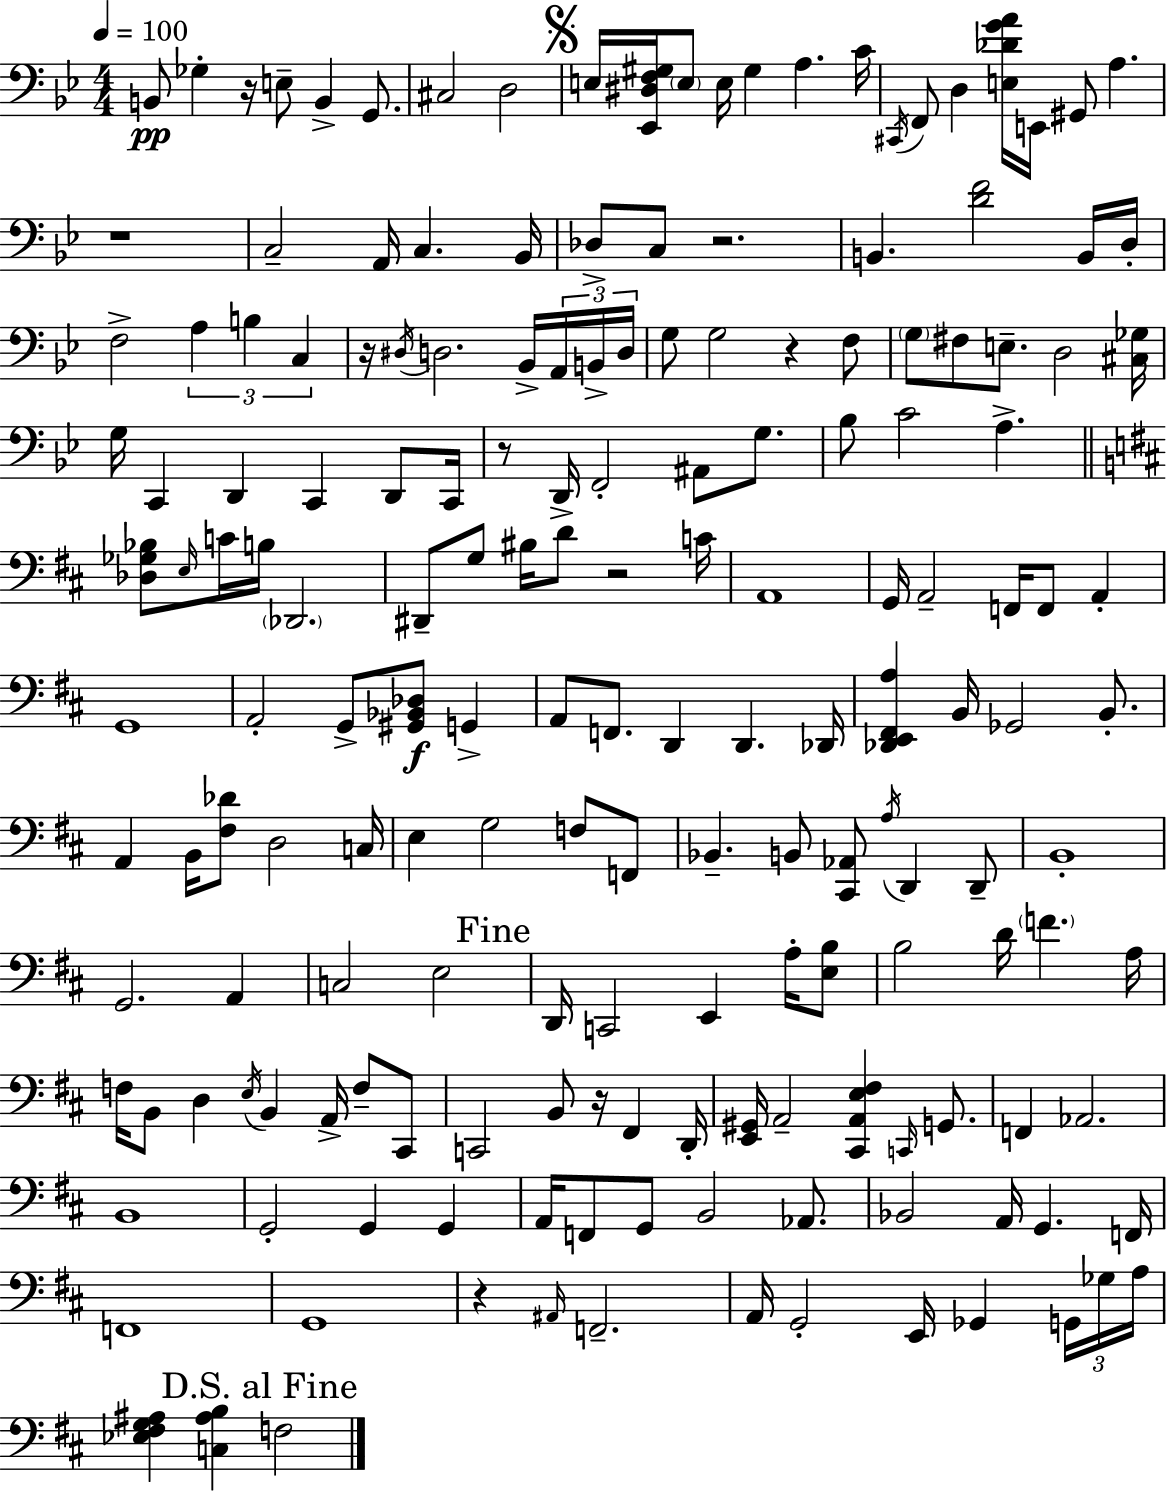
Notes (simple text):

B2/e Gb3/q R/s E3/e B2/q G2/e. C#3/h D3/h E3/s [Eb2,D#3,F3,G#3]/s E3/e E3/s G#3/q A3/q. C4/s {C#2/s} F2/e D3/q [E3,Db4,G4,A4]/s E2/s G#2/e A3/q. R/w C3/h A2/s C3/q. Bb2/s Db3/e C3/e R/h. B2/q. [D4,F4]/h B2/s D3/s F3/h 3(A3/q B3/q C3/q) R/s {D#3/s} D3/h. Bb2/s 3(A2/s B2/s D3/s) G3/e G3/h R/q F3/e G3/e F#3/e E3/e. D3/h [C#3,Gb3]/s G3/s C2/q D2/q C2/q D2/e C2/s R/e D2/s F2/h A#2/e G3/e. Bb3/e C4/h A3/q. [Db3,Gb3,Bb3]/e {E3/s} C4/s B3/s Db2/h. D#2/e G3/e B#3/s D4/e R/h C4/s A2/w G2/s A2/h F2/s F2/e A2/q G2/w A2/h G2/e [G#2,Bb2,Db3]/e G2/q A2/e F2/e. D2/q D2/q. Db2/s [Db2,E2,F#2,A3]/q B2/s Gb2/h B2/e. A2/q B2/s [F#3,Db4]/e D3/h C3/s E3/q G3/h F3/e F2/e Bb2/q. B2/e [C#2,Ab2]/e {A3/s} D2/q D2/e B2/w G2/h. A2/q C3/h E3/h D2/s C2/h E2/q A3/s [E3,B3]/e B3/h D4/s F4/q. A3/s F3/s B2/e D3/q {E3/s} B2/q A2/s F3/e C#2/e C2/h B2/e R/s F#2/q D2/s [E2,G#2]/s A2/h [C#2,A2,E3,F#3]/q {C2/s} G2/e. F2/q Ab2/h. B2/w G2/h G2/q G2/q A2/s F2/e G2/e B2/h Ab2/e. Bb2/h A2/s G2/q. F2/s F2/w G2/w R/q {A#2/s} F2/h. A2/s G2/h E2/s Gb2/q 3(G2/s Gb3/s A3/s) [Eb3,F#3,G3,A#3]/q [C3,A#3,B3]/q F3/h